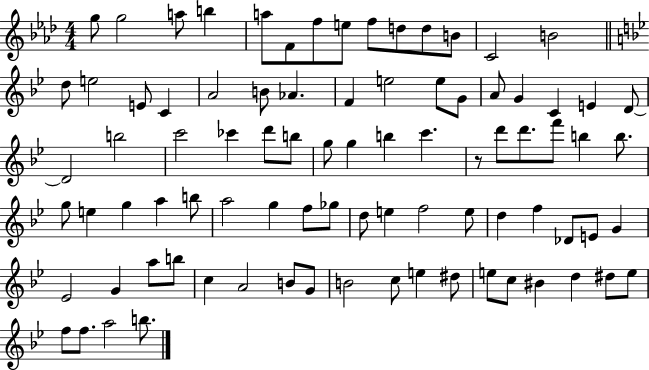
G5/e G5/h A5/e B5/q A5/e F4/e F5/e E5/e F5/e D5/e D5/e B4/e C4/h B4/h D5/e E5/h E4/e C4/q A4/h B4/e Ab4/q. F4/q E5/h E5/e G4/e A4/e G4/q C4/q E4/q D4/e D4/h B5/h C6/h Cb6/q D6/e B5/e G5/e G5/q B5/q C6/q. R/e D6/e D6/e. F6/e B5/q B5/e. G5/e E5/q G5/q A5/q B5/e A5/h G5/q F5/e Gb5/e D5/e E5/q F5/h E5/e D5/q F5/q Db4/e E4/e G4/q Eb4/h G4/q A5/e B5/e C5/q A4/h B4/e G4/e B4/h C5/e E5/q D#5/e E5/e C5/e B#4/q D5/q D#5/e E5/e F5/e F5/e. A5/h B5/e.